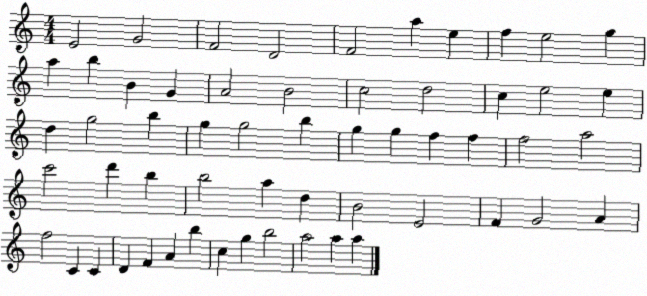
X:1
T:
M:4/4
L:1/8
K:C
E4 G4 | F4 D4 | F4 a2 e2 | f2 e4 g2 |
a2 b2 B2 G2 | A4 B4 | c4 d4 | c2 e4 e2 |
d2 g4 b2 | g2 g4 b2 | g2 g2 f2 f2 | f4 a4 |
c'4 d'2 b2 | b4 a2 d2 | B4 E4 | F2 G4 A2 |
f4 C2 C2 | D2 F2 A2 b2 | c2 g2 b4 | a4 a2 a2 |]